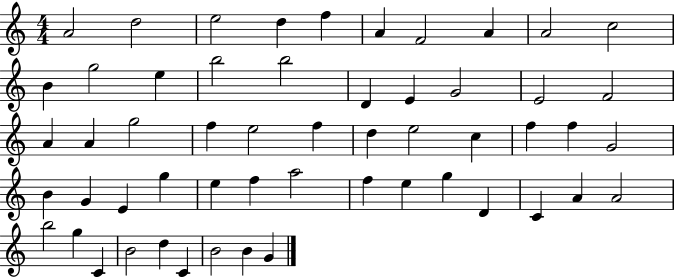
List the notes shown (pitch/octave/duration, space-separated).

A4/h D5/h E5/h D5/q F5/q A4/q F4/h A4/q A4/h C5/h B4/q G5/h E5/q B5/h B5/h D4/q E4/q G4/h E4/h F4/h A4/q A4/q G5/h F5/q E5/h F5/q D5/q E5/h C5/q F5/q F5/q G4/h B4/q G4/q E4/q G5/q E5/q F5/q A5/h F5/q E5/q G5/q D4/q C4/q A4/q A4/h B5/h G5/q C4/q B4/h D5/q C4/q B4/h B4/q G4/q